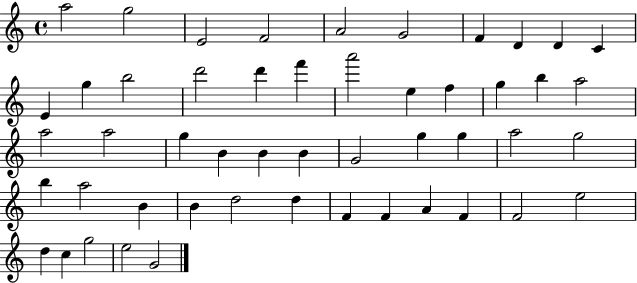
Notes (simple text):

A5/h G5/h E4/h F4/h A4/h G4/h F4/q D4/q D4/q C4/q E4/q G5/q B5/h D6/h D6/q F6/q A6/h E5/q F5/q G5/q B5/q A5/h A5/h A5/h G5/q B4/q B4/q B4/q G4/h G5/q G5/q A5/h G5/h B5/q A5/h B4/q B4/q D5/h D5/q F4/q F4/q A4/q F4/q F4/h E5/h D5/q C5/q G5/h E5/h G4/h